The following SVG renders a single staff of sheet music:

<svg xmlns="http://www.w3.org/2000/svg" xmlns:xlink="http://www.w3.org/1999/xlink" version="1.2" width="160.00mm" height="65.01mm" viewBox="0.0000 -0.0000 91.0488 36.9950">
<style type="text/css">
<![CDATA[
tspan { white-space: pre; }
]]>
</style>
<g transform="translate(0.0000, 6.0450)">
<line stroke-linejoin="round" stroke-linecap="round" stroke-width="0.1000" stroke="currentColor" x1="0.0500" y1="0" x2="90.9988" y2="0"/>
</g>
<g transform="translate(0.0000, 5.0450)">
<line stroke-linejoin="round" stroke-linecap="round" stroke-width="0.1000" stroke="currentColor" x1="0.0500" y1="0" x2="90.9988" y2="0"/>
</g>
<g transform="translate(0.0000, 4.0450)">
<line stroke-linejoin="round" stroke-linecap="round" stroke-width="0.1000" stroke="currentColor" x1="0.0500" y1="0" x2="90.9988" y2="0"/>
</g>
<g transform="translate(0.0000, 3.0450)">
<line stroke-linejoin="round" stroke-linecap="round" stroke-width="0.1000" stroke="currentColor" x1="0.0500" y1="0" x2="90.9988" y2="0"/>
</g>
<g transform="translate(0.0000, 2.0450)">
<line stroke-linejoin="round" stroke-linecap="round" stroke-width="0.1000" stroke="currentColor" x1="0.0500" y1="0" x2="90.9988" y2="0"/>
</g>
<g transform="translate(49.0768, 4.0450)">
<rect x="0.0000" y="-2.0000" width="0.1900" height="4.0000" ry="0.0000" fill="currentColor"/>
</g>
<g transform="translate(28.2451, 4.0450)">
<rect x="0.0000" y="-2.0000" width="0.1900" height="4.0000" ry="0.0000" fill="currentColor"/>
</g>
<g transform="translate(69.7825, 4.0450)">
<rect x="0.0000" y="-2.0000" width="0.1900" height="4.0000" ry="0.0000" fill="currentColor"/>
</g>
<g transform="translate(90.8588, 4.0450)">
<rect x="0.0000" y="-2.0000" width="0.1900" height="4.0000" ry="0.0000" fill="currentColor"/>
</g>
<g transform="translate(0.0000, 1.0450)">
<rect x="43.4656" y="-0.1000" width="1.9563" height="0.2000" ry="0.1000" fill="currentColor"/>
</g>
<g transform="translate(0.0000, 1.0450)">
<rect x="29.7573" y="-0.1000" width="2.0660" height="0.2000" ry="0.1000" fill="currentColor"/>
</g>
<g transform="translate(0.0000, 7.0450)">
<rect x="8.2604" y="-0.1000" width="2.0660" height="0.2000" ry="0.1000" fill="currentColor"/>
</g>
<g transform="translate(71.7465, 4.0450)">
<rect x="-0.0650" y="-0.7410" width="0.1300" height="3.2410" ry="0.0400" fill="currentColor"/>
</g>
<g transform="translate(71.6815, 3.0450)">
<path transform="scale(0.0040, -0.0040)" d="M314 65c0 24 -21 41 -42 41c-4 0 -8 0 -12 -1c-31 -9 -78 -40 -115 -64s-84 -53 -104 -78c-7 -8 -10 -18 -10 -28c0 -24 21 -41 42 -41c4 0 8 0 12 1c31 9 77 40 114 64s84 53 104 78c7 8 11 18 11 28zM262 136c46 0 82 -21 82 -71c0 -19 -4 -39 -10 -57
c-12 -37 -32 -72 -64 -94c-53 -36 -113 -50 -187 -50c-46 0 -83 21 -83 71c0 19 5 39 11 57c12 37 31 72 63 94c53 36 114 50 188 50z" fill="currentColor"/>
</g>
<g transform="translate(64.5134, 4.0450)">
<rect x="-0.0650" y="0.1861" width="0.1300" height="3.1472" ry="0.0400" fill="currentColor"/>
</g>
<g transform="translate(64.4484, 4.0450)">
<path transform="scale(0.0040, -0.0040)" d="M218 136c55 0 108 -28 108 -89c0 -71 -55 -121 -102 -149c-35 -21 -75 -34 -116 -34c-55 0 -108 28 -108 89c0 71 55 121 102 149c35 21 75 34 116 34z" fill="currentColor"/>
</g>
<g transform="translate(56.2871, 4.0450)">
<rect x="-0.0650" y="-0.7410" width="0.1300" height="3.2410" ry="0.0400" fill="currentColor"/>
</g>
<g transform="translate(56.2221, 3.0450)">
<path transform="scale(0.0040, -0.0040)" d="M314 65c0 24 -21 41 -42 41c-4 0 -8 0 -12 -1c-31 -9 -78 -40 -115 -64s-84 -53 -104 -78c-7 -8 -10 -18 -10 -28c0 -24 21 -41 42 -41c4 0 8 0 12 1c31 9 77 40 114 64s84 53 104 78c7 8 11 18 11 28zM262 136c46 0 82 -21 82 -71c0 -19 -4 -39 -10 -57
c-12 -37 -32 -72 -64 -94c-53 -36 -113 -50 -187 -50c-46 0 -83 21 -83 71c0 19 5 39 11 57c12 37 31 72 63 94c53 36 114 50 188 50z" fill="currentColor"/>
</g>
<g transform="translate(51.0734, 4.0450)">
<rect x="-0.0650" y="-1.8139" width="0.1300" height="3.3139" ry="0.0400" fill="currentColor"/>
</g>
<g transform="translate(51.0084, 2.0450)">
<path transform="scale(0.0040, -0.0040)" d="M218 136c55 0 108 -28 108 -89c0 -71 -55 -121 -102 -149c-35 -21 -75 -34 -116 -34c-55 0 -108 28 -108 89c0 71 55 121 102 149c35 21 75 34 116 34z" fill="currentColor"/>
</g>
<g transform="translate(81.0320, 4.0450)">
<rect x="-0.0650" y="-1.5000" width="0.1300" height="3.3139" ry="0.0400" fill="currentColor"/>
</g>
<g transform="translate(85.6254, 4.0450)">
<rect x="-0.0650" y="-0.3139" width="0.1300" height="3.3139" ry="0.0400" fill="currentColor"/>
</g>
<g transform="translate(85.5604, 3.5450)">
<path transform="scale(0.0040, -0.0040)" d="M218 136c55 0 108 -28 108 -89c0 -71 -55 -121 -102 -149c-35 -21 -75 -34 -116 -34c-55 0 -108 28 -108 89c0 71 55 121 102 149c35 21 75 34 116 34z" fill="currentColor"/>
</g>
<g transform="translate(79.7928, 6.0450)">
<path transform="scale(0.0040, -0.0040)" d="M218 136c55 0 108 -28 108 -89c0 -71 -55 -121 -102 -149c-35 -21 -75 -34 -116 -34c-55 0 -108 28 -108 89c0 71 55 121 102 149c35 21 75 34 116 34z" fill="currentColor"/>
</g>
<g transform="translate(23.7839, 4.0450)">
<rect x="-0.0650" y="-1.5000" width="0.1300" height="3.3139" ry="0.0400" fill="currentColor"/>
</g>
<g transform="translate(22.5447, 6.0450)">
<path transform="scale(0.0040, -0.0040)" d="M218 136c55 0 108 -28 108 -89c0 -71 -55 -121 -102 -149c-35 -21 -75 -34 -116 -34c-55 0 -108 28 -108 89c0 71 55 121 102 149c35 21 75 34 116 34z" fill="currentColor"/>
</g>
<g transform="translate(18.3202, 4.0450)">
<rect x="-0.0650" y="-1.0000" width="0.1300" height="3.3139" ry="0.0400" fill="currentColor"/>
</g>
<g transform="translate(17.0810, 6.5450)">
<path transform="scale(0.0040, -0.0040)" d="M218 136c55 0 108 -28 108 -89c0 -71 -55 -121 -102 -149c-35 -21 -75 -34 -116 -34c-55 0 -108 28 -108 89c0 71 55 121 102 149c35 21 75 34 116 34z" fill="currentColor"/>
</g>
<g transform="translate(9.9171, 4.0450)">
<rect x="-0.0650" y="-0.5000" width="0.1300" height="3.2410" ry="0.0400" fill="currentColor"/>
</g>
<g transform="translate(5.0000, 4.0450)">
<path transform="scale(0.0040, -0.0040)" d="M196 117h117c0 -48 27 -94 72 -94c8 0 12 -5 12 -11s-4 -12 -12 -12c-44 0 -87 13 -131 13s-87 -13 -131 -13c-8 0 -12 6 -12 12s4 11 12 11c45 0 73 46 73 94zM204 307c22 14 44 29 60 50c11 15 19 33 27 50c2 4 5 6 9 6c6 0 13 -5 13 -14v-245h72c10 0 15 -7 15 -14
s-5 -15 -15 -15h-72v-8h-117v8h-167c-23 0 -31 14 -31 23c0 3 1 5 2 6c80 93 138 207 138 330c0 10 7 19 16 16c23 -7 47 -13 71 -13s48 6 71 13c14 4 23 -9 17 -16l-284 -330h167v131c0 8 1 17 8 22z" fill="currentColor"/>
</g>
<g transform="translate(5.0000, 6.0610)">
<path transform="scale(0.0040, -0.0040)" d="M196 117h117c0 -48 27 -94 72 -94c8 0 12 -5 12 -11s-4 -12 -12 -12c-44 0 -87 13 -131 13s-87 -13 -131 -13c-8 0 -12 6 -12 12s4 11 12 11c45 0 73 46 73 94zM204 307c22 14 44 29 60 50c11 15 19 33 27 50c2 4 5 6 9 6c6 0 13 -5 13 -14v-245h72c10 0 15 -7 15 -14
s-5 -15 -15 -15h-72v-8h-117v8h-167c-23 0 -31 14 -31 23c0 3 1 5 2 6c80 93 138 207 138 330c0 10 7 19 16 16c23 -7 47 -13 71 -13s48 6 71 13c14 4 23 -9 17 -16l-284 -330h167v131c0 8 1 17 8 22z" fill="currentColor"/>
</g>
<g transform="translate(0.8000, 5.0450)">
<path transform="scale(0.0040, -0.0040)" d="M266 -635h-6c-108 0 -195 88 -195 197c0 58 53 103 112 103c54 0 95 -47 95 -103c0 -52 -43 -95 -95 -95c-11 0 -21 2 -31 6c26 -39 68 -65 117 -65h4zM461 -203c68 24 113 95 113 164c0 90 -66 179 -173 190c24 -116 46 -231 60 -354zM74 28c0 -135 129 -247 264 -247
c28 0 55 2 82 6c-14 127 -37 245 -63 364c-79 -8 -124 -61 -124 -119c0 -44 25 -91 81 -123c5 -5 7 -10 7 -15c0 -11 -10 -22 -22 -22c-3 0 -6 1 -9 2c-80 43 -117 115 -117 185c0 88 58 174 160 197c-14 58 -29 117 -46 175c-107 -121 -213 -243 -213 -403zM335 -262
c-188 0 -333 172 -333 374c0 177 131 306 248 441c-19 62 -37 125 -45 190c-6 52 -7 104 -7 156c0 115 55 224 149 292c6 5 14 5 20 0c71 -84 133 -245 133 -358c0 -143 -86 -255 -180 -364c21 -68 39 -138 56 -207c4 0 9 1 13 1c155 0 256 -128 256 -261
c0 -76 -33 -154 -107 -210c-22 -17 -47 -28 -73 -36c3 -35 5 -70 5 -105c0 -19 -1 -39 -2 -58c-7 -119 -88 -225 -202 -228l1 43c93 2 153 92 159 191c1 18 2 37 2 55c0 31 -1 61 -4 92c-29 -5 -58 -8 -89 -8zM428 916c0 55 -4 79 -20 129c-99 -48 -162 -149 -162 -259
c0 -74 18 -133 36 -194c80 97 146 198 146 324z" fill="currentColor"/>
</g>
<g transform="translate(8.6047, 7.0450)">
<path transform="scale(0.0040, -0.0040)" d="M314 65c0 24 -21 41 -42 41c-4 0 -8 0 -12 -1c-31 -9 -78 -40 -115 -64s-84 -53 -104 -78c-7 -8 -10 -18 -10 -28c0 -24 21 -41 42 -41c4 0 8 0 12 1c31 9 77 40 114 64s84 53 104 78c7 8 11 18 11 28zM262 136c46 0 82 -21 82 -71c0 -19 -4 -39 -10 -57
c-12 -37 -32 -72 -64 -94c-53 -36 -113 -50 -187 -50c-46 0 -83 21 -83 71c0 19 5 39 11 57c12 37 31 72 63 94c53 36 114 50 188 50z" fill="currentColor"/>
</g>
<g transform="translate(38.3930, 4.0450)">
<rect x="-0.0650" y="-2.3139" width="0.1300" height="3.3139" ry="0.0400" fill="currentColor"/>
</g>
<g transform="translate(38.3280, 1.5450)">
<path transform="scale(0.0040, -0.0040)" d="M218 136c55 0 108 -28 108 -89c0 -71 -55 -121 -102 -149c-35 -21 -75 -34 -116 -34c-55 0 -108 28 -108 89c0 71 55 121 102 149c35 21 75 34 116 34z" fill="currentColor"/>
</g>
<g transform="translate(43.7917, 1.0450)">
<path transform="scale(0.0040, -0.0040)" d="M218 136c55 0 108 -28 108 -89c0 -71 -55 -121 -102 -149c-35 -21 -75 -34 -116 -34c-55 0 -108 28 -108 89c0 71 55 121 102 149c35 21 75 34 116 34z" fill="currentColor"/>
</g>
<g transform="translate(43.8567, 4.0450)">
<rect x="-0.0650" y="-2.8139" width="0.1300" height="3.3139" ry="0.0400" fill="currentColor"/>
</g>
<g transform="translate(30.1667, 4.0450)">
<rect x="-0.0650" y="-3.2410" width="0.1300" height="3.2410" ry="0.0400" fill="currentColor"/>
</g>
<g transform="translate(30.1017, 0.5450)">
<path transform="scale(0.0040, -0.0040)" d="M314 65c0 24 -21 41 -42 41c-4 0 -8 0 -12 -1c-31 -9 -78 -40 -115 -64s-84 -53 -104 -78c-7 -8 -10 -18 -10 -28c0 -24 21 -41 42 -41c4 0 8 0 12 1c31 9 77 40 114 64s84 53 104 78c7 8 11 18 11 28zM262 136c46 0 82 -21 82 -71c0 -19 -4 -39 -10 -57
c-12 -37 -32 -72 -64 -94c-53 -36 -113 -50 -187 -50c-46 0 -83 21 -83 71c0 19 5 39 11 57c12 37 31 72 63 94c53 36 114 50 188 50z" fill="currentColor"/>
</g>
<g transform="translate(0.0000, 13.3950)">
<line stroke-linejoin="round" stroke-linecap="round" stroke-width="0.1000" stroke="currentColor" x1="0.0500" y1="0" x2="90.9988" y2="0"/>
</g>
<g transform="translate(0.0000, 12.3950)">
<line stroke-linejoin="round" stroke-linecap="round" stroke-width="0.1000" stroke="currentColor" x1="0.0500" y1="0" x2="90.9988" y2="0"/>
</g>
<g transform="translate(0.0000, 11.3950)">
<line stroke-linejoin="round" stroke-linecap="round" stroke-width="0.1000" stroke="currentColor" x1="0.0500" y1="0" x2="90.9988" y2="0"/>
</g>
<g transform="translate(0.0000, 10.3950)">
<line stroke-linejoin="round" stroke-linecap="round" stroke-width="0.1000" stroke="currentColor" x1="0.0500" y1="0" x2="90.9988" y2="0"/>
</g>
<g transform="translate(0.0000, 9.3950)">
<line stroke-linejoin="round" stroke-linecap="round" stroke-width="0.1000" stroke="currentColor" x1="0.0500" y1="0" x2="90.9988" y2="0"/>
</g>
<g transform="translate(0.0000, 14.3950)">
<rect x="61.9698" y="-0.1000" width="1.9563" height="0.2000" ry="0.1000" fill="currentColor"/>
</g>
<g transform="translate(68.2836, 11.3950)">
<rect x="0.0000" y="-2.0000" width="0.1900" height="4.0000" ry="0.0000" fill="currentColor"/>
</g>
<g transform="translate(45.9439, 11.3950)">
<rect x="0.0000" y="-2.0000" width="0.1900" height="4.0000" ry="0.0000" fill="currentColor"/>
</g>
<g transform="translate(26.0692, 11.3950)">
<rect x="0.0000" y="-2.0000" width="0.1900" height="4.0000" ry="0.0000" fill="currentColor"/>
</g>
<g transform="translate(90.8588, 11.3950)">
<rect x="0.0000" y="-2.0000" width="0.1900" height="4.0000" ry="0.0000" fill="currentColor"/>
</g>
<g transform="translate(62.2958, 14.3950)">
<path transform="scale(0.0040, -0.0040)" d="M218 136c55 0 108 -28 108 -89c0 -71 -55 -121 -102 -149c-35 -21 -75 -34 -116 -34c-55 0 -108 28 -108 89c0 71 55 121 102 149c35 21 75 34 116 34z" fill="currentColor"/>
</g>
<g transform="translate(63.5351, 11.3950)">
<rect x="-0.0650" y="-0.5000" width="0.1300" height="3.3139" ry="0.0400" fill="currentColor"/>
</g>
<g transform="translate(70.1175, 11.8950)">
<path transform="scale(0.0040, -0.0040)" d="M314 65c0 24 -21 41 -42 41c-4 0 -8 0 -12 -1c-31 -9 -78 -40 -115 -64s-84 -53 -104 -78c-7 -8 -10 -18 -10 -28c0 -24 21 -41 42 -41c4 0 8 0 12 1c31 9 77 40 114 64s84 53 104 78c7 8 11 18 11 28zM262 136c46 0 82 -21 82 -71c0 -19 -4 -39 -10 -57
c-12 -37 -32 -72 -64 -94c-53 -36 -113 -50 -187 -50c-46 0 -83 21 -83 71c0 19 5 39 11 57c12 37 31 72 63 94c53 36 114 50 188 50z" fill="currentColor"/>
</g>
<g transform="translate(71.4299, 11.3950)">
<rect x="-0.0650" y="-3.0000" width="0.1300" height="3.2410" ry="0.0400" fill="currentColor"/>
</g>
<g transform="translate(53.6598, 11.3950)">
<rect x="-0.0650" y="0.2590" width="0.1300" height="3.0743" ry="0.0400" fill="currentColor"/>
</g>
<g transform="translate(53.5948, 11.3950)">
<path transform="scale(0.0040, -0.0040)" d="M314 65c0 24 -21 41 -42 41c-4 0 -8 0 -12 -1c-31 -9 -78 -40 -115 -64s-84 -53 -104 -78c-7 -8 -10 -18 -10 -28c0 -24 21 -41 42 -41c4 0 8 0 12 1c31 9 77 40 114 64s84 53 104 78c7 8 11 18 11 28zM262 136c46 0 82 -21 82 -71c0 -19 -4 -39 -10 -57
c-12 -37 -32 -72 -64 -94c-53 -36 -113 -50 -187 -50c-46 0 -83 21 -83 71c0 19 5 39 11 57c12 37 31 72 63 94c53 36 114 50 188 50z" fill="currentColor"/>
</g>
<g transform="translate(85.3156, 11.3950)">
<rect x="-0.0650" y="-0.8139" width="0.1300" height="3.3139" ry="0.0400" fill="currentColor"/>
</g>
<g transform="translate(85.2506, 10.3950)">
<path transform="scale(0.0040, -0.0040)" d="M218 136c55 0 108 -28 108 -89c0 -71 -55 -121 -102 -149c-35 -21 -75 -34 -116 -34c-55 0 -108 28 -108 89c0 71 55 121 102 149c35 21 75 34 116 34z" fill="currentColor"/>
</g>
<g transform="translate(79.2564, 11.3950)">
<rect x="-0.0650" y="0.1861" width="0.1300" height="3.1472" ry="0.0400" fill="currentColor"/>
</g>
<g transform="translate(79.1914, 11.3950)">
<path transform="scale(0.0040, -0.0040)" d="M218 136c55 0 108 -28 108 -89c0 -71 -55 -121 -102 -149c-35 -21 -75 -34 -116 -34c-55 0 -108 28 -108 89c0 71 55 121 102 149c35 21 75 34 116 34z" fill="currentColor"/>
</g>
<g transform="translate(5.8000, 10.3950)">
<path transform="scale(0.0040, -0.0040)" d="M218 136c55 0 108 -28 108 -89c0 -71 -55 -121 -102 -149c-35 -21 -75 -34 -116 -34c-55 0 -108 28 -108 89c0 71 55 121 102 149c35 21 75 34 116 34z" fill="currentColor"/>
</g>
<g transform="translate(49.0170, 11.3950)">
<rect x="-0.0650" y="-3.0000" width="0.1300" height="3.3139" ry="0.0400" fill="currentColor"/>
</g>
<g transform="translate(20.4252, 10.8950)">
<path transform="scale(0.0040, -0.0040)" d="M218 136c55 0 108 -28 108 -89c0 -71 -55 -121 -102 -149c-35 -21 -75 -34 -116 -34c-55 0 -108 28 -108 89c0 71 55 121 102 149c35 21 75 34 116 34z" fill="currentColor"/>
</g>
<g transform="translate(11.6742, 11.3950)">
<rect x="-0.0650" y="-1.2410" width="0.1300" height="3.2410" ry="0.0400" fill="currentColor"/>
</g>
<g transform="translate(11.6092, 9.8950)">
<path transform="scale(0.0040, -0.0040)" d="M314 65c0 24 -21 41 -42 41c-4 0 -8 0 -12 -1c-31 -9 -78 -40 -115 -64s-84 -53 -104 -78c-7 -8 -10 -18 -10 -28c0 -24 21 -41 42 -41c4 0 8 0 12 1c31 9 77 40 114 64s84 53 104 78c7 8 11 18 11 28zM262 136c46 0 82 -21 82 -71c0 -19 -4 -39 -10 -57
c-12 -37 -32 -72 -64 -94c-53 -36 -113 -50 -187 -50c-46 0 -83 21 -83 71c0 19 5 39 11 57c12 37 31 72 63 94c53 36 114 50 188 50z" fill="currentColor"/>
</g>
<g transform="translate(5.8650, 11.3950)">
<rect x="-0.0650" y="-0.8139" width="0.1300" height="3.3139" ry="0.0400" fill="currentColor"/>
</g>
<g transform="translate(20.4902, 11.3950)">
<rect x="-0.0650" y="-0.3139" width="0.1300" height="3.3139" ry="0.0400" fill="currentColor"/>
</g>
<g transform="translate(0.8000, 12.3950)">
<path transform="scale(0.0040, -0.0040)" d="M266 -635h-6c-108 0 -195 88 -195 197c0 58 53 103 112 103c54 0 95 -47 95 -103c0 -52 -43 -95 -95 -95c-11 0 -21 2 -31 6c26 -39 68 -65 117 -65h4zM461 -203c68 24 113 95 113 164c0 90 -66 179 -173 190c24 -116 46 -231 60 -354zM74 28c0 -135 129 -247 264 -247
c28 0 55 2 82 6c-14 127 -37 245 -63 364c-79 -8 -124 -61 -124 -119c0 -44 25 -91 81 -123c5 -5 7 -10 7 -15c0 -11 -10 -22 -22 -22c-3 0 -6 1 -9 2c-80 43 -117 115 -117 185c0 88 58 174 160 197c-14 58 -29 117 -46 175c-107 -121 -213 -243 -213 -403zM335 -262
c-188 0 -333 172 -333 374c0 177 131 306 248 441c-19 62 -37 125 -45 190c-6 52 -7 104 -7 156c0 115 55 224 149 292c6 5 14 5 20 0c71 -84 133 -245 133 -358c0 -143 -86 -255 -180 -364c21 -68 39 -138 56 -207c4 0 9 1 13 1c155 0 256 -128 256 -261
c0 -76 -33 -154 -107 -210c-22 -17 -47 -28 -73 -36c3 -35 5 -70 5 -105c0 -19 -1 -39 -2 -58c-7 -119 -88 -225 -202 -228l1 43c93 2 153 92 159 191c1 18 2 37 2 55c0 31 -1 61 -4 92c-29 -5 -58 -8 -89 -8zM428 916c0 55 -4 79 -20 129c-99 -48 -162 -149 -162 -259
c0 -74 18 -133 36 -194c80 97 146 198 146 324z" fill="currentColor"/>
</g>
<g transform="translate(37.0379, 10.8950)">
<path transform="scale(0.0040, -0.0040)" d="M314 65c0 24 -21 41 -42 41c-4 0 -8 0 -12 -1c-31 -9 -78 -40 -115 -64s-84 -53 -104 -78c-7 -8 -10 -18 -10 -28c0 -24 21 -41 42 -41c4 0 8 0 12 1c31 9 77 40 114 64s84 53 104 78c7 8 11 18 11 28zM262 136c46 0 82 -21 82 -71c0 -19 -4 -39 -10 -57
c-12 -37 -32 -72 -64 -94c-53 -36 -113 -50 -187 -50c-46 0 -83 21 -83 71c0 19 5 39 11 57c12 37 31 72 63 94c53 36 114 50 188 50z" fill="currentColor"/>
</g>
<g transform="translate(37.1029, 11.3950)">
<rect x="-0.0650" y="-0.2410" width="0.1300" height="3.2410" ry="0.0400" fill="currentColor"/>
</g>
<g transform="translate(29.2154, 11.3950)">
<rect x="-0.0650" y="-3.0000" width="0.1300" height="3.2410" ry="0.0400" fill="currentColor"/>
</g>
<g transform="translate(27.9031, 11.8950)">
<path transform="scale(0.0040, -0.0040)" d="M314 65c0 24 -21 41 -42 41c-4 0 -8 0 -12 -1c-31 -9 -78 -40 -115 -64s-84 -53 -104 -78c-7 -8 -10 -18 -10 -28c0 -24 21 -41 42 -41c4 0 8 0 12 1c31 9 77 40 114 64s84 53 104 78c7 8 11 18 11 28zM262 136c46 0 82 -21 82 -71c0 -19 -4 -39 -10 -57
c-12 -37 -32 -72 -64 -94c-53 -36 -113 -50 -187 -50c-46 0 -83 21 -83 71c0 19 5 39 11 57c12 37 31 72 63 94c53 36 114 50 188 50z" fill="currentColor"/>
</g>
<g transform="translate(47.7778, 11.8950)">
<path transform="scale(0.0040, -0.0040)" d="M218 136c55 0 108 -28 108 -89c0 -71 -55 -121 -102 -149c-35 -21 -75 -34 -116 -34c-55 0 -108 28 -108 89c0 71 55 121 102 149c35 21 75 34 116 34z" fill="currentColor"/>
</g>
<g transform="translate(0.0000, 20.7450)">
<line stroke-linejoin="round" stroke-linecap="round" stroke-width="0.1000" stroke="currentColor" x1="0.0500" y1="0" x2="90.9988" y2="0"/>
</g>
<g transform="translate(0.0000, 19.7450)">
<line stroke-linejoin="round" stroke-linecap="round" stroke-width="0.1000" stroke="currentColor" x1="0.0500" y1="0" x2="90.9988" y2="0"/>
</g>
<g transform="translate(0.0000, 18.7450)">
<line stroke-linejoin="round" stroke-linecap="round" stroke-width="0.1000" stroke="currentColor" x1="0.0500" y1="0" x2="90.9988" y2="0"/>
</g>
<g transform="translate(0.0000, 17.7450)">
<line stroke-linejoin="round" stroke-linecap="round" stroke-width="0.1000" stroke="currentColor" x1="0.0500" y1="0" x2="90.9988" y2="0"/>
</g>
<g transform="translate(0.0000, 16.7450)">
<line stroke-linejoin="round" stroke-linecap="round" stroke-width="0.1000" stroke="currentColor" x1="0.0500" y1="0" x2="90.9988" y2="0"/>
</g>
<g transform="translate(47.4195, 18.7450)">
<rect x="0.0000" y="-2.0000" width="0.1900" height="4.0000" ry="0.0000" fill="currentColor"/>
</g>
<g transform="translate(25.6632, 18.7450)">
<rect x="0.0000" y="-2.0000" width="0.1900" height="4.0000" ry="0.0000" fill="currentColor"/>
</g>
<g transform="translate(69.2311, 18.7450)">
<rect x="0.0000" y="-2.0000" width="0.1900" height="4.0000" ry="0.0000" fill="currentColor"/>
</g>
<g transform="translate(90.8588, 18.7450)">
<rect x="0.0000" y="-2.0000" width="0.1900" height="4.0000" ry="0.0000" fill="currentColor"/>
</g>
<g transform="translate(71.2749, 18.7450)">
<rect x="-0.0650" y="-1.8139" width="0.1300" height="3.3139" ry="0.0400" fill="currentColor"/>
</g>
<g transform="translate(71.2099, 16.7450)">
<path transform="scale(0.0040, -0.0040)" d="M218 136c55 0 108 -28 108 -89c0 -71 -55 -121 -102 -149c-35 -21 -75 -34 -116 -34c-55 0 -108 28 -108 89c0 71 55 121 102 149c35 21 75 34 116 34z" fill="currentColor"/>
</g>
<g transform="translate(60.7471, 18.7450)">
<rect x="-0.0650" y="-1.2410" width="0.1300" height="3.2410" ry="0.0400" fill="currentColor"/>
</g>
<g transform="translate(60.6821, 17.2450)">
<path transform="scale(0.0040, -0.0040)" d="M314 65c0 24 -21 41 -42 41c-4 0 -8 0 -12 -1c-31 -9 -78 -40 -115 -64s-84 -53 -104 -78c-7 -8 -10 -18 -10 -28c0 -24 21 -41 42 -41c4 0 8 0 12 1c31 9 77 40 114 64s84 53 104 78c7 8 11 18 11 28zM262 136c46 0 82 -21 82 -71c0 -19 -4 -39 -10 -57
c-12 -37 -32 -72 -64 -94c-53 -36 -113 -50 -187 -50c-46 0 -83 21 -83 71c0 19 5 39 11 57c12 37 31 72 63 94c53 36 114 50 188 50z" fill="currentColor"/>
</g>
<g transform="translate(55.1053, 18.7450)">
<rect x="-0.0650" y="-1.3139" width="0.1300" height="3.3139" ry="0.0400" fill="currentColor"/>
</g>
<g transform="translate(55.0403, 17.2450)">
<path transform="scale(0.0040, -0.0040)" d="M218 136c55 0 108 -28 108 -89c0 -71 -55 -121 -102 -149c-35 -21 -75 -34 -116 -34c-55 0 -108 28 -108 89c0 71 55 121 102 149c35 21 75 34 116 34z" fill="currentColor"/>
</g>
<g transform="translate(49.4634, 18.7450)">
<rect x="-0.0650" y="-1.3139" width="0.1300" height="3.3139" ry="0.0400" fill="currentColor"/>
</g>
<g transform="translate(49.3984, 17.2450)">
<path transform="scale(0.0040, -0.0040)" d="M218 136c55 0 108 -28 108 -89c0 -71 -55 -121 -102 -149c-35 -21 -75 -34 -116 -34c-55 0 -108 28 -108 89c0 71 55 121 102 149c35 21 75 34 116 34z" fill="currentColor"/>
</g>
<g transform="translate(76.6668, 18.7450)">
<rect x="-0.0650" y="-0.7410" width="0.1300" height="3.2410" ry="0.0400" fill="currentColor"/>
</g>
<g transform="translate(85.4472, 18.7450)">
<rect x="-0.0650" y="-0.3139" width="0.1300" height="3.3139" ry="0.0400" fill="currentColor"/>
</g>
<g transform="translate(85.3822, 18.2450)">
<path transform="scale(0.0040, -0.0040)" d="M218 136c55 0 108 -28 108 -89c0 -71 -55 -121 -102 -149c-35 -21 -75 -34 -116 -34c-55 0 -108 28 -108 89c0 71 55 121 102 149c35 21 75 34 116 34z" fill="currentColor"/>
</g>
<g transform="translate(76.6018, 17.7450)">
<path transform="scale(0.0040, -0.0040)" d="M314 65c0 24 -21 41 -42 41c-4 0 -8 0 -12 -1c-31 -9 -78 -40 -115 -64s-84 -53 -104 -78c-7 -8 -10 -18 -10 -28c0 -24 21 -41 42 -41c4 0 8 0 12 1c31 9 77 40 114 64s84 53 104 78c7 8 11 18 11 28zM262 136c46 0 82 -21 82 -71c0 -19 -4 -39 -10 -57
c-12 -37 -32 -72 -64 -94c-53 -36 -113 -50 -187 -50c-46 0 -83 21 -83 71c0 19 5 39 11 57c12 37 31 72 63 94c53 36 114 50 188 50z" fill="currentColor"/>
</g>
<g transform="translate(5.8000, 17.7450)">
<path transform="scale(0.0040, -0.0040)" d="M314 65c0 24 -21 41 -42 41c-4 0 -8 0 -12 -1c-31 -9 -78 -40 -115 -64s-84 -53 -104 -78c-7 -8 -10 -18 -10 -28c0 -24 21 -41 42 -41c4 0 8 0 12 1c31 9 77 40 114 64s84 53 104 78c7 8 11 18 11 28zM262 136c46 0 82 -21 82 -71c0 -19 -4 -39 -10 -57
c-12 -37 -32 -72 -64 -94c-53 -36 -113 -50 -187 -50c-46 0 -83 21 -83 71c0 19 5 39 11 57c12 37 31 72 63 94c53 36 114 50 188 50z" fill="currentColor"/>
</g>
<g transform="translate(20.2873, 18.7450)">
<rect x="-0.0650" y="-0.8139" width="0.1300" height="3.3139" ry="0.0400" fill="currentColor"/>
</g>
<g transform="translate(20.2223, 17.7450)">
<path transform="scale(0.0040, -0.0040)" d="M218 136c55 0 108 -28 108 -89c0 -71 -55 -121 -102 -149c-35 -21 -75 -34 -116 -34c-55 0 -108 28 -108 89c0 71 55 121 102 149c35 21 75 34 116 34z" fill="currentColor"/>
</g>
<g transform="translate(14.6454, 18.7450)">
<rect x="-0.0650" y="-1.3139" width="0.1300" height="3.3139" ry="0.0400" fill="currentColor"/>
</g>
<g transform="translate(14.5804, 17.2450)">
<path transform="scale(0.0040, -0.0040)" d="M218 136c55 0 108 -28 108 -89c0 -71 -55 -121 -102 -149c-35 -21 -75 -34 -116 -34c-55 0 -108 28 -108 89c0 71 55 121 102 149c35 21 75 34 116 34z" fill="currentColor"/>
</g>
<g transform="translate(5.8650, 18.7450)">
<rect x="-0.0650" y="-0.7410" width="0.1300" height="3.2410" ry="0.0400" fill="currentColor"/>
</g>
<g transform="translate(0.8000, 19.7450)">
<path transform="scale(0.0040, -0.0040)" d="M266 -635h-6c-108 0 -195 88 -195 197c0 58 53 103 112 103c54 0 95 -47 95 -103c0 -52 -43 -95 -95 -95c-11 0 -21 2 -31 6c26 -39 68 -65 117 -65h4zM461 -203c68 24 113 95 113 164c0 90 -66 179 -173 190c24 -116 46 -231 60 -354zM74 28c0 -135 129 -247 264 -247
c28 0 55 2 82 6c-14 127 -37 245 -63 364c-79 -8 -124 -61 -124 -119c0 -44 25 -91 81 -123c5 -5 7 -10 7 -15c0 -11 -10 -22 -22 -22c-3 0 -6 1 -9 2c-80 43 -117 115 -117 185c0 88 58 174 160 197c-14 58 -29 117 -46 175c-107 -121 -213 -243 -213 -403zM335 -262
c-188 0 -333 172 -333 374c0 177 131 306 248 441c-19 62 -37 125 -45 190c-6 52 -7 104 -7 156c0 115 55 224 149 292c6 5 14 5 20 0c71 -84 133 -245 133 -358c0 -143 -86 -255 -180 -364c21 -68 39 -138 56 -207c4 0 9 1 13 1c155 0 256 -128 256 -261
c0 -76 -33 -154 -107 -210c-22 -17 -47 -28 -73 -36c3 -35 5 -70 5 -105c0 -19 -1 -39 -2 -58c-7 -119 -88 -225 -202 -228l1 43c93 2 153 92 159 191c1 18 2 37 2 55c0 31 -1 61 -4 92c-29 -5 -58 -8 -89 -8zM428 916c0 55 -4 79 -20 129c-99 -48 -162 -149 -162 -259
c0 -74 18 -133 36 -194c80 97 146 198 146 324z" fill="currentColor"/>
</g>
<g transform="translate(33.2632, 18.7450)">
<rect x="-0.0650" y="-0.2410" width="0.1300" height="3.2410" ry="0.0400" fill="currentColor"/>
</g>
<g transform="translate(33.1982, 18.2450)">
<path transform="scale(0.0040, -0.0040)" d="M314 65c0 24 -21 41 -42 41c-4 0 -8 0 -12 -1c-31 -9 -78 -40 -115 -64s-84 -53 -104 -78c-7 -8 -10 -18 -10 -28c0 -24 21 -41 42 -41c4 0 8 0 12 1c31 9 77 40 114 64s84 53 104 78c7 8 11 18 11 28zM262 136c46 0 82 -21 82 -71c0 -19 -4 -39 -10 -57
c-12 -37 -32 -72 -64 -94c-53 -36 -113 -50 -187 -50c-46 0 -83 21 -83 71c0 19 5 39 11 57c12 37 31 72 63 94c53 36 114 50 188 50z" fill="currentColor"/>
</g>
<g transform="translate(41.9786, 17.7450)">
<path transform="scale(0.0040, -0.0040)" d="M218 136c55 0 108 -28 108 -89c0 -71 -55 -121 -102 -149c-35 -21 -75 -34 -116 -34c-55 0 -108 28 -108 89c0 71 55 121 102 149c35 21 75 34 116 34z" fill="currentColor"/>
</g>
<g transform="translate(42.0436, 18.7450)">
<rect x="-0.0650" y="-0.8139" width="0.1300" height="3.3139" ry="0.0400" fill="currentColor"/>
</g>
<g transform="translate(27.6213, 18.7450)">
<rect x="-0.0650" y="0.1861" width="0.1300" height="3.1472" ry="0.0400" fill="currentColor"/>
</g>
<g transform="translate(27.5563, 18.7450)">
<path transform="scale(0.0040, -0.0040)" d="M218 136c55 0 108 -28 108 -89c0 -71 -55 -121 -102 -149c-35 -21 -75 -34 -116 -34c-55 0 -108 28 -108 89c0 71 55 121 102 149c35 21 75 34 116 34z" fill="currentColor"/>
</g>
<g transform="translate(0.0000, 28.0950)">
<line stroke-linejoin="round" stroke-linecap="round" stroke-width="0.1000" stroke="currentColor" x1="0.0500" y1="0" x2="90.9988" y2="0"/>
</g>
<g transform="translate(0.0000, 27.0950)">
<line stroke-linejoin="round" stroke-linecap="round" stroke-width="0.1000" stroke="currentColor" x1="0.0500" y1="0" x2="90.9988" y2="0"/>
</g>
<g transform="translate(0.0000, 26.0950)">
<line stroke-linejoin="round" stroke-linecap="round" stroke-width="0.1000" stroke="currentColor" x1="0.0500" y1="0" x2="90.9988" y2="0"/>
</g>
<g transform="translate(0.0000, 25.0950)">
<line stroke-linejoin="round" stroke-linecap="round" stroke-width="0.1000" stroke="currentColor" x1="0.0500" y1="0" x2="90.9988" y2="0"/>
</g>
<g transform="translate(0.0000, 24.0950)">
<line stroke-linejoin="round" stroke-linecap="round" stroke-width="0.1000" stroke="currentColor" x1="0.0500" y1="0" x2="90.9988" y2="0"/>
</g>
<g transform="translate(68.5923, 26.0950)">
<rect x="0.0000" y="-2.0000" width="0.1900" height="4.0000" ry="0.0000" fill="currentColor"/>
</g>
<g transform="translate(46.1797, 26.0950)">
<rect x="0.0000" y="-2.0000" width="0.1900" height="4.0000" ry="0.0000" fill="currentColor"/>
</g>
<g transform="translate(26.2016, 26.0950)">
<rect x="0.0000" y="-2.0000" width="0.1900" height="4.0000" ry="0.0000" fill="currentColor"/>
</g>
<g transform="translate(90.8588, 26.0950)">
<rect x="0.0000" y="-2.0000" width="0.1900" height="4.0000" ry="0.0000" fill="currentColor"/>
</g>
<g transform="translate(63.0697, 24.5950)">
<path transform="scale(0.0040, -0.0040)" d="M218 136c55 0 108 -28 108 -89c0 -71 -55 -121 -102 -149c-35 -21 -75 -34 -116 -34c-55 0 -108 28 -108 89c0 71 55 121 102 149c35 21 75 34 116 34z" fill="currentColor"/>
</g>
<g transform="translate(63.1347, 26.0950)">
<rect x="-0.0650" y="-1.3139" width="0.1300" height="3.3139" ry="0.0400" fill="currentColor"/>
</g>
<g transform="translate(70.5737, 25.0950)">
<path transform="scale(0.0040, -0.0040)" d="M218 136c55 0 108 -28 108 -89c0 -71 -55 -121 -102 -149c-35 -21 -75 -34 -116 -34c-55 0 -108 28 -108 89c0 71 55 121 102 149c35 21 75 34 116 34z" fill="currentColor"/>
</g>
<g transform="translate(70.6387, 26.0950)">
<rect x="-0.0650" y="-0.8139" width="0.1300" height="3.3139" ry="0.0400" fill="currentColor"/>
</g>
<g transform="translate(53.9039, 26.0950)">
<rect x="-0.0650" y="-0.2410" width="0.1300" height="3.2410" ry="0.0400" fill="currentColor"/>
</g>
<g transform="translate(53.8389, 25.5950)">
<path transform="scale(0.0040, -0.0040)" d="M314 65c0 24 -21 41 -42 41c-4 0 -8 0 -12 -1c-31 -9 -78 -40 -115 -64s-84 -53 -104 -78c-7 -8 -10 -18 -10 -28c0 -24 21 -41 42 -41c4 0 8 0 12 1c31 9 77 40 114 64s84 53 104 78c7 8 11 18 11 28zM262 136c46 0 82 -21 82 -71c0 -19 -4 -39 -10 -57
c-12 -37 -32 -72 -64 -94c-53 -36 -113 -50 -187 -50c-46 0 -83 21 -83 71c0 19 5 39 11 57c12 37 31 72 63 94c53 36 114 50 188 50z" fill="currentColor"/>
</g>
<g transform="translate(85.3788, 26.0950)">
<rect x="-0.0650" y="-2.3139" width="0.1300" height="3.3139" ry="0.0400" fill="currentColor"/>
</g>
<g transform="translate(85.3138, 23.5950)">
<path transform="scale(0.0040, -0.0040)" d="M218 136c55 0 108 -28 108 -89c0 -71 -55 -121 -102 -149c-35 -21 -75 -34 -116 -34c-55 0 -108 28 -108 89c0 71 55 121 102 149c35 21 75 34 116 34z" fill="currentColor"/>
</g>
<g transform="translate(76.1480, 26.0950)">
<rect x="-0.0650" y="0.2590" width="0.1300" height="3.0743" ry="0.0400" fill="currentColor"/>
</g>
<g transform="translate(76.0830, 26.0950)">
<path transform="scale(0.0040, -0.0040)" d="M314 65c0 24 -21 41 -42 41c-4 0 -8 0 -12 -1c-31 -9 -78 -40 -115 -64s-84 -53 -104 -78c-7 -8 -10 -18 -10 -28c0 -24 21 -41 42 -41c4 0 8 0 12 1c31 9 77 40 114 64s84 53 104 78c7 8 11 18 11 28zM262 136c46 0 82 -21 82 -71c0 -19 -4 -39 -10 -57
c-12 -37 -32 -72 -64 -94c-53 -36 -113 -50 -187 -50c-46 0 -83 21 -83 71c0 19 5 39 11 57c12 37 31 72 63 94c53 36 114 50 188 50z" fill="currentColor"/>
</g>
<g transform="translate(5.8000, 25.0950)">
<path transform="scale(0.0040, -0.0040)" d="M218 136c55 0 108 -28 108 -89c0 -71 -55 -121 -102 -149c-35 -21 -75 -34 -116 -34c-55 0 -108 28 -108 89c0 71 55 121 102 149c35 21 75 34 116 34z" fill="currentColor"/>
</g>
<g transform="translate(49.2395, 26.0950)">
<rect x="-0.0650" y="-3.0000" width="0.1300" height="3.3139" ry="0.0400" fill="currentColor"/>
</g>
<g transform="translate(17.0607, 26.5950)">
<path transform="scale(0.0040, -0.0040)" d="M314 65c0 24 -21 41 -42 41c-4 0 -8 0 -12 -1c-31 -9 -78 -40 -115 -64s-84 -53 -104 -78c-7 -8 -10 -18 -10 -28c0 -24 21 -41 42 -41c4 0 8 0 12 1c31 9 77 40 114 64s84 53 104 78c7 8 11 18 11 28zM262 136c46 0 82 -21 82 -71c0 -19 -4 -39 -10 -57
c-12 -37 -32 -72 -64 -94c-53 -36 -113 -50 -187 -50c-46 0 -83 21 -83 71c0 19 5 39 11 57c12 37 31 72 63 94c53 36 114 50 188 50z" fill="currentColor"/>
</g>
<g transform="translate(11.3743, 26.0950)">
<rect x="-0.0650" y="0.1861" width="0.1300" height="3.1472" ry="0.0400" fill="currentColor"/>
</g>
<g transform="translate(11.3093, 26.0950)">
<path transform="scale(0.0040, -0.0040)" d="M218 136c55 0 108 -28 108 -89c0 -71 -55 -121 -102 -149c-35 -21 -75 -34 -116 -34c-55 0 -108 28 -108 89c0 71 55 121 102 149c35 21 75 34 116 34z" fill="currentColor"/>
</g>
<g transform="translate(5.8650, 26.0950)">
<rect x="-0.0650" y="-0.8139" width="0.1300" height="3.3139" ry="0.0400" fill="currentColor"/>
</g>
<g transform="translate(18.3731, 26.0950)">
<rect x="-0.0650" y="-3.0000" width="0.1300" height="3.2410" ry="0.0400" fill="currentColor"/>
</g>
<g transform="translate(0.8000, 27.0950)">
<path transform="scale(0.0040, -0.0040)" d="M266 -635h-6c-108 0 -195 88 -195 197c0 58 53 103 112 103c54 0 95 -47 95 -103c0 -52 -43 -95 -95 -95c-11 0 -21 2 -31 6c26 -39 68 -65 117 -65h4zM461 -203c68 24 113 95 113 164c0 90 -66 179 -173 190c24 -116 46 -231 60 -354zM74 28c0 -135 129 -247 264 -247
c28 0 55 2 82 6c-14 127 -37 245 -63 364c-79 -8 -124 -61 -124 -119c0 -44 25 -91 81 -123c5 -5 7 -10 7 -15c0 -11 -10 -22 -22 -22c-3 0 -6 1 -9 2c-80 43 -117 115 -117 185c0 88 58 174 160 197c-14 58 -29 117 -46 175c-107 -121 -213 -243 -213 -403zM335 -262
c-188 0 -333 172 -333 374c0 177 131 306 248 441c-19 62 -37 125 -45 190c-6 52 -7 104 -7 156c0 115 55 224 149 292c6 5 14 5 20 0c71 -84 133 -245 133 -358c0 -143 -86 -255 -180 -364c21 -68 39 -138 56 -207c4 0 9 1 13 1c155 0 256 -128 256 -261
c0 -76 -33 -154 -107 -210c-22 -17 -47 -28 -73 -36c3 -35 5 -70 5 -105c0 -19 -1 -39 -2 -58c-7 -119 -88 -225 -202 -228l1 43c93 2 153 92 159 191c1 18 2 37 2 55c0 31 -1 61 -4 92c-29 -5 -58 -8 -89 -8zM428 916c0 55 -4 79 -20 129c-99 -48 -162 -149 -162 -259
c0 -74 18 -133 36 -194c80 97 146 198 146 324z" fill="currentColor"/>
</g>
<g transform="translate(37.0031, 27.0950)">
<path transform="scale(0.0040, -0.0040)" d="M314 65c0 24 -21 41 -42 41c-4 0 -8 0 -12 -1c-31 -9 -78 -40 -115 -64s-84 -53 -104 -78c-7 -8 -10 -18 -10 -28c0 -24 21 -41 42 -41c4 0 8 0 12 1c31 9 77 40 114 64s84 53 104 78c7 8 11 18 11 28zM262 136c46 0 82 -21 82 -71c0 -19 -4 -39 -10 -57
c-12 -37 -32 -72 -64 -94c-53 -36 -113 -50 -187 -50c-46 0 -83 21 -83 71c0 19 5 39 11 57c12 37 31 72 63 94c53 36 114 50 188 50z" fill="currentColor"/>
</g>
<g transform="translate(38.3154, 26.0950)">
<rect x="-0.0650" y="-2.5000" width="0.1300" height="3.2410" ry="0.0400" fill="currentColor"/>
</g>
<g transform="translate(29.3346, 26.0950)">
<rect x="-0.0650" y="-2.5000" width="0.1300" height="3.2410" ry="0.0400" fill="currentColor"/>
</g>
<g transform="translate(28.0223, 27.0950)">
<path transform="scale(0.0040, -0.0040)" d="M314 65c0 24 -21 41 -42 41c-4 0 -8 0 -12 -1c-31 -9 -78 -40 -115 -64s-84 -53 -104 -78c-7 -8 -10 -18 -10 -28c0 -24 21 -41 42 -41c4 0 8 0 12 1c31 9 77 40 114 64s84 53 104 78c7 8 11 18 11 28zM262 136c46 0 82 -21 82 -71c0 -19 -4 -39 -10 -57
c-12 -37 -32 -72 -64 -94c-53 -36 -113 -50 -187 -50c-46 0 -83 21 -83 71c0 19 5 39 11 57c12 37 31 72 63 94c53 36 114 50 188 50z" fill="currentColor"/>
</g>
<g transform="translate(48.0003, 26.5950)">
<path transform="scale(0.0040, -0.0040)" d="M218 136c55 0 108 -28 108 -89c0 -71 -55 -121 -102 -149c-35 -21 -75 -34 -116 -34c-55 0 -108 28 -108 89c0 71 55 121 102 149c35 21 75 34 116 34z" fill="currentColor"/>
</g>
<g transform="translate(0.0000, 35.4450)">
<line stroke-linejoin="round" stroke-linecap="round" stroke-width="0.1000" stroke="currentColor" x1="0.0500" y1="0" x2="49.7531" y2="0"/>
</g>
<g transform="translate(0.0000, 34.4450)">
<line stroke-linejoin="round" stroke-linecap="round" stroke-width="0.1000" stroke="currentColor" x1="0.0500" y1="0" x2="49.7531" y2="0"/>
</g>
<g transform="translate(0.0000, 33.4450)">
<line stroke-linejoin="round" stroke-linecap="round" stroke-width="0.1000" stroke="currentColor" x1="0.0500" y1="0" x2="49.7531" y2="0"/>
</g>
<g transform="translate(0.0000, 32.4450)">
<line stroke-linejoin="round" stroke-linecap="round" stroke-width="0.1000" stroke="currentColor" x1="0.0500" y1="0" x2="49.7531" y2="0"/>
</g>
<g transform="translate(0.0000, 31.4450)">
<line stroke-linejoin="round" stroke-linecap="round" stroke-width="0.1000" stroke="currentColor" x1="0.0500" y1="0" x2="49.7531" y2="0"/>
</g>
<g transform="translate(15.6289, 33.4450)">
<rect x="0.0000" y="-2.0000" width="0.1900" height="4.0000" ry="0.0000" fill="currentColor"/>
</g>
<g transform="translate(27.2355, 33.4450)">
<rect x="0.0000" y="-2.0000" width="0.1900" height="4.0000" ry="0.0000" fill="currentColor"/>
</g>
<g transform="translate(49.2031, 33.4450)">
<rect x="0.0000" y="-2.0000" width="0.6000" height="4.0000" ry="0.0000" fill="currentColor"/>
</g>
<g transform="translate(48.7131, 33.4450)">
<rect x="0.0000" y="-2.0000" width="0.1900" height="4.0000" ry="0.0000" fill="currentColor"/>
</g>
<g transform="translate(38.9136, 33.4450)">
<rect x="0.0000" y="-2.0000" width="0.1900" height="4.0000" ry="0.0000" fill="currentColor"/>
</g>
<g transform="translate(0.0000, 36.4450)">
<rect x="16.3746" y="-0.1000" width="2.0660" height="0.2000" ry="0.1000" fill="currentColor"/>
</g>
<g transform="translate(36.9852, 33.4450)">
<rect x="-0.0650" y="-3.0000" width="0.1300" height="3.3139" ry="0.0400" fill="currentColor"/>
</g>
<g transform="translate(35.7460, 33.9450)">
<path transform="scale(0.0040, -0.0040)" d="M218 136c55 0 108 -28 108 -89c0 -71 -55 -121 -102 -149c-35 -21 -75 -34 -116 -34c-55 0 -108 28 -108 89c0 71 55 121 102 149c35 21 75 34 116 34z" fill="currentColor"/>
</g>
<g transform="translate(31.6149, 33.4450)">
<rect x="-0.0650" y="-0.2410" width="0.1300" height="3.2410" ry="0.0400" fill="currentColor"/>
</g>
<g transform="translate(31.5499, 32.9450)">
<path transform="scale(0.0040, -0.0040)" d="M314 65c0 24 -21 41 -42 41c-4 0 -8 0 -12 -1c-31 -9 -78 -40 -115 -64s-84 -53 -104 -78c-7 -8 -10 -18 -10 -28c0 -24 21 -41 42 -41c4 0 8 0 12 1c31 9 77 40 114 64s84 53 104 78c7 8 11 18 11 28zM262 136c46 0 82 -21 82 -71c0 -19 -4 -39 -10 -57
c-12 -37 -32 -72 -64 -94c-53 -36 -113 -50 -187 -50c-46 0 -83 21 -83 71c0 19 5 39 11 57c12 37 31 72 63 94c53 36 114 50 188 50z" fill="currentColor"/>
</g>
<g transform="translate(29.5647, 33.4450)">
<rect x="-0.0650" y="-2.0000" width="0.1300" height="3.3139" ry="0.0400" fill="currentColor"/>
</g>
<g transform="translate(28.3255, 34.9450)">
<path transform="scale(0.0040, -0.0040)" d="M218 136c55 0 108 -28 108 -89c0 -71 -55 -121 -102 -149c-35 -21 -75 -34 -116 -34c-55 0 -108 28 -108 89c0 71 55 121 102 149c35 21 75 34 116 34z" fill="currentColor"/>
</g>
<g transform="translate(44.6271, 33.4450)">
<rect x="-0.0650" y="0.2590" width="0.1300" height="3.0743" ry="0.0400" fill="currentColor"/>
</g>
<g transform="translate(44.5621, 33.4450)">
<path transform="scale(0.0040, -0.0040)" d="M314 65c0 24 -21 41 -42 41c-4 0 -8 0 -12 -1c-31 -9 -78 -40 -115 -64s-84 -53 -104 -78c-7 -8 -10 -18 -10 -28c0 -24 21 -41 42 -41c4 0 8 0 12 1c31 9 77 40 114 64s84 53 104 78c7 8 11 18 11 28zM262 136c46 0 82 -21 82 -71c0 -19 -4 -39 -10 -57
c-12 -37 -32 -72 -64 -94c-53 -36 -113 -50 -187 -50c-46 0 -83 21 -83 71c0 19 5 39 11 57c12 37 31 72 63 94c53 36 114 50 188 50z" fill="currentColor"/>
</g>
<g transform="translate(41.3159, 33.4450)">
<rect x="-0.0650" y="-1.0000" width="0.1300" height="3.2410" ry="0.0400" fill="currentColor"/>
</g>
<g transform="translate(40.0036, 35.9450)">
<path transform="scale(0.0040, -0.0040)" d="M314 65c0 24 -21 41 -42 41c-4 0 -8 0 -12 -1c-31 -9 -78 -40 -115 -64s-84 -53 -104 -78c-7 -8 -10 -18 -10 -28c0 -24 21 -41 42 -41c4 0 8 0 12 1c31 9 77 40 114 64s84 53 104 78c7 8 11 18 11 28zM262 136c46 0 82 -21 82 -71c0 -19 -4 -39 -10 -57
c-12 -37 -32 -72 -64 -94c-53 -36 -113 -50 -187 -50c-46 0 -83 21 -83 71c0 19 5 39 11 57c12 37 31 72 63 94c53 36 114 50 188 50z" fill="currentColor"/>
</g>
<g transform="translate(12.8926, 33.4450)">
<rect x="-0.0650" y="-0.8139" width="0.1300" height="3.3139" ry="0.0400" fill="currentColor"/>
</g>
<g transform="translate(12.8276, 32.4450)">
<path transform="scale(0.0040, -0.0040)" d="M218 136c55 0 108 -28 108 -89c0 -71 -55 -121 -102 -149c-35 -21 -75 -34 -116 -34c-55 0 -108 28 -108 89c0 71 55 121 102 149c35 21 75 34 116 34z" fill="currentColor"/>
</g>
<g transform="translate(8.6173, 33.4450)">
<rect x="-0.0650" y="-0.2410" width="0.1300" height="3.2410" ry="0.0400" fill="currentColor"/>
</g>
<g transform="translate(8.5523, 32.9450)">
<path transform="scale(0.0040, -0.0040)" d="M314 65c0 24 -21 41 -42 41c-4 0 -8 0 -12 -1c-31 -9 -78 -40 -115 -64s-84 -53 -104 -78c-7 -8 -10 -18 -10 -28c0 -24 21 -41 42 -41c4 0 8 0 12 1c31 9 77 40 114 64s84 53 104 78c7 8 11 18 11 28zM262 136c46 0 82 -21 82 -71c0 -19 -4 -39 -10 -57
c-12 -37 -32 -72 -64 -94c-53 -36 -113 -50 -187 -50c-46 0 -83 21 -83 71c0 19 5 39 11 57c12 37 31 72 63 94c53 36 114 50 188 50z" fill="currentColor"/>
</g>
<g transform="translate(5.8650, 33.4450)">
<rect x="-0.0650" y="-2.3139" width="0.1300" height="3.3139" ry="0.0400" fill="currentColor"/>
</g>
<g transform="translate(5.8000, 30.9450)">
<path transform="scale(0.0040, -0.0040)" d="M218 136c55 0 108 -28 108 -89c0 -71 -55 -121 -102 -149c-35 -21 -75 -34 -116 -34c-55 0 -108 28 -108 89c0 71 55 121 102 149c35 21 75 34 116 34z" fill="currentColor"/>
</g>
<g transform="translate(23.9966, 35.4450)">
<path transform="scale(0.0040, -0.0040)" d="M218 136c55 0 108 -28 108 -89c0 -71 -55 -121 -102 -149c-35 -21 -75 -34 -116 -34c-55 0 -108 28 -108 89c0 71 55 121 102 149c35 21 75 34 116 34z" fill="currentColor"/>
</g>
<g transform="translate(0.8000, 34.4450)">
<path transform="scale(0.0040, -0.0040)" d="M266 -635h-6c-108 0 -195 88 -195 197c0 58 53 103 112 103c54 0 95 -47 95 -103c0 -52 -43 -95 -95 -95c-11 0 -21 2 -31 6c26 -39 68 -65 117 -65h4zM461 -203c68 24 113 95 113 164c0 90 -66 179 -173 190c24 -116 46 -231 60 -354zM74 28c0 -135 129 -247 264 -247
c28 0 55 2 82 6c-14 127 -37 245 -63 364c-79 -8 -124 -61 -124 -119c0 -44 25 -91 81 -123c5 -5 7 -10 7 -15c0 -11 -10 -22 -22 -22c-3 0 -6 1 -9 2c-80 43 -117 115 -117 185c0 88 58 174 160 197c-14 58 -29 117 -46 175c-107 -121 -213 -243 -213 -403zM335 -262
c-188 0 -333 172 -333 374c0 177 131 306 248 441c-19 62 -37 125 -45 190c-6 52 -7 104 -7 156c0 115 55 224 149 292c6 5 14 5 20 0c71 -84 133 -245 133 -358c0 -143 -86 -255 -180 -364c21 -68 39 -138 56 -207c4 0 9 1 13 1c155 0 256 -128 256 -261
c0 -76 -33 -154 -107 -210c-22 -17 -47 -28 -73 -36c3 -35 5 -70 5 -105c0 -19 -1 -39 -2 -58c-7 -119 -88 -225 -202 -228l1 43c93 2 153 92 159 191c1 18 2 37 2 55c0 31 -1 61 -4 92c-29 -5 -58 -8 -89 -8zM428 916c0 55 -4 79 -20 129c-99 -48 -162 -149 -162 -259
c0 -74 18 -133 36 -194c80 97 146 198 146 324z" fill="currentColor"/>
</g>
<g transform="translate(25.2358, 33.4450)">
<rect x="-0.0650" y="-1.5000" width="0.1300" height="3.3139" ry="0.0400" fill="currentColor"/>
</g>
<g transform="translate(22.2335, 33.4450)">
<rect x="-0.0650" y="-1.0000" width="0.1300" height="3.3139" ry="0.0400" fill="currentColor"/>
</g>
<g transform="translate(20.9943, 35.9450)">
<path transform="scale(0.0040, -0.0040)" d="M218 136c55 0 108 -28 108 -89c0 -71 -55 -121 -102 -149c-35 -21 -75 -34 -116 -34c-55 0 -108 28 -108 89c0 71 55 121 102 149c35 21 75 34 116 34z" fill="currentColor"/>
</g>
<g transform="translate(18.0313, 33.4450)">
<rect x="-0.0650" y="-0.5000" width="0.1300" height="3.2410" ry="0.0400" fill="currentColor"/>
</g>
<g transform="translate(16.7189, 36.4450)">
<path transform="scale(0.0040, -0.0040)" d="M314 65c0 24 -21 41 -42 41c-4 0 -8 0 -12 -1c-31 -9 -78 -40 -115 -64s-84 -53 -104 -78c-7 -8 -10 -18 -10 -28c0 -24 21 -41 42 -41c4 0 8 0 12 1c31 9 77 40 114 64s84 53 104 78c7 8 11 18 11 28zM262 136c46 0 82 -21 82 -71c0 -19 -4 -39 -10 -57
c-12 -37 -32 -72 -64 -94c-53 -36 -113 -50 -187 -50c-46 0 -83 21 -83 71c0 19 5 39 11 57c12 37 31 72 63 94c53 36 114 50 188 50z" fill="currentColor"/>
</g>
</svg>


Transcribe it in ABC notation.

X:1
T:
M:4/4
L:1/8
K:C
C4 D2 E2 | b4 g2 a2 | f2 d4 B2 | d4 E2 c2 |
d2 e4 c2 | A4 c4 | A2 B4 C2 | A4 B2 d2 |
d4 e2 d2 | B2 c4 d2 | e2 e2 e4 | f2 d4 c2 |
d2 B2 A4 | G4 G4 | A2 c4 e2 | d2 B4 g2 |
g2 c4 d2 | C4 D2 E2 | F2 c4 A2 | D4 B4 |]